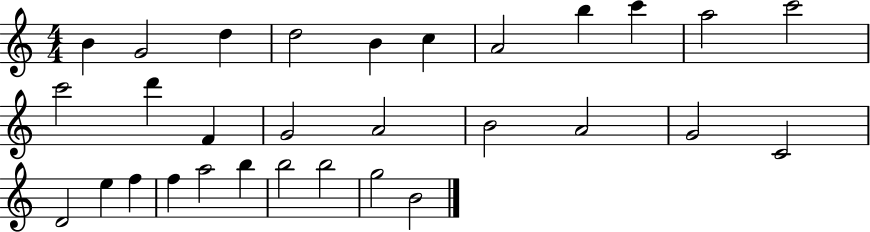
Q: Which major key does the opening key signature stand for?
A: C major